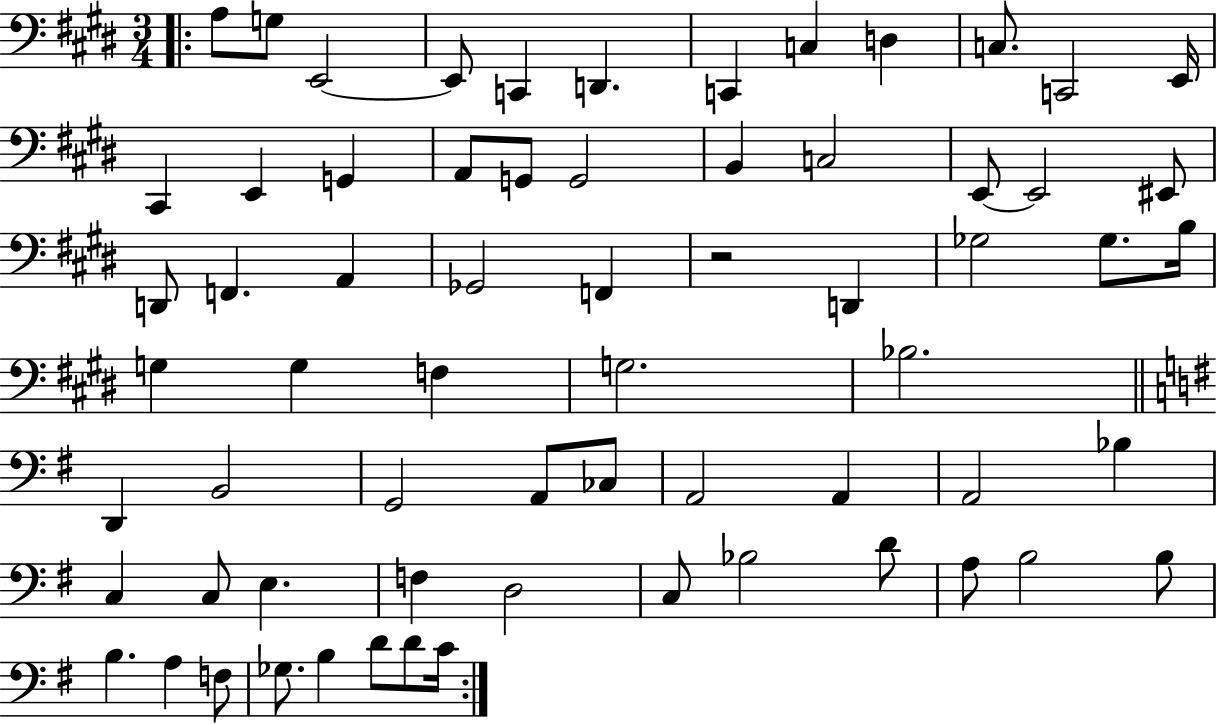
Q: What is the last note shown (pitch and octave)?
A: C4